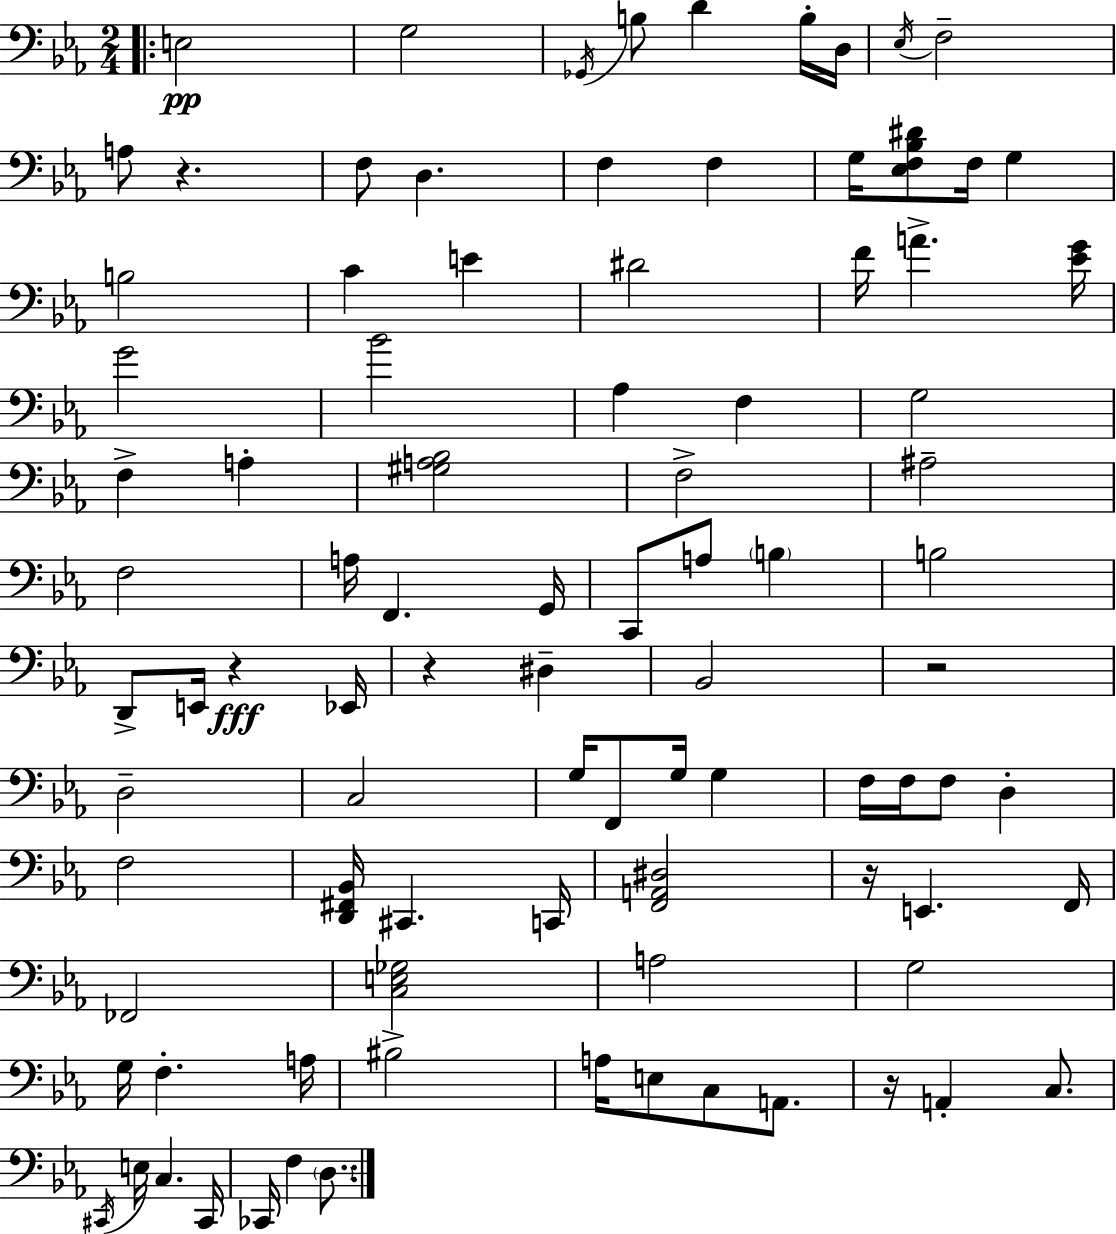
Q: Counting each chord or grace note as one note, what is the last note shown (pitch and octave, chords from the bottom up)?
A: D3